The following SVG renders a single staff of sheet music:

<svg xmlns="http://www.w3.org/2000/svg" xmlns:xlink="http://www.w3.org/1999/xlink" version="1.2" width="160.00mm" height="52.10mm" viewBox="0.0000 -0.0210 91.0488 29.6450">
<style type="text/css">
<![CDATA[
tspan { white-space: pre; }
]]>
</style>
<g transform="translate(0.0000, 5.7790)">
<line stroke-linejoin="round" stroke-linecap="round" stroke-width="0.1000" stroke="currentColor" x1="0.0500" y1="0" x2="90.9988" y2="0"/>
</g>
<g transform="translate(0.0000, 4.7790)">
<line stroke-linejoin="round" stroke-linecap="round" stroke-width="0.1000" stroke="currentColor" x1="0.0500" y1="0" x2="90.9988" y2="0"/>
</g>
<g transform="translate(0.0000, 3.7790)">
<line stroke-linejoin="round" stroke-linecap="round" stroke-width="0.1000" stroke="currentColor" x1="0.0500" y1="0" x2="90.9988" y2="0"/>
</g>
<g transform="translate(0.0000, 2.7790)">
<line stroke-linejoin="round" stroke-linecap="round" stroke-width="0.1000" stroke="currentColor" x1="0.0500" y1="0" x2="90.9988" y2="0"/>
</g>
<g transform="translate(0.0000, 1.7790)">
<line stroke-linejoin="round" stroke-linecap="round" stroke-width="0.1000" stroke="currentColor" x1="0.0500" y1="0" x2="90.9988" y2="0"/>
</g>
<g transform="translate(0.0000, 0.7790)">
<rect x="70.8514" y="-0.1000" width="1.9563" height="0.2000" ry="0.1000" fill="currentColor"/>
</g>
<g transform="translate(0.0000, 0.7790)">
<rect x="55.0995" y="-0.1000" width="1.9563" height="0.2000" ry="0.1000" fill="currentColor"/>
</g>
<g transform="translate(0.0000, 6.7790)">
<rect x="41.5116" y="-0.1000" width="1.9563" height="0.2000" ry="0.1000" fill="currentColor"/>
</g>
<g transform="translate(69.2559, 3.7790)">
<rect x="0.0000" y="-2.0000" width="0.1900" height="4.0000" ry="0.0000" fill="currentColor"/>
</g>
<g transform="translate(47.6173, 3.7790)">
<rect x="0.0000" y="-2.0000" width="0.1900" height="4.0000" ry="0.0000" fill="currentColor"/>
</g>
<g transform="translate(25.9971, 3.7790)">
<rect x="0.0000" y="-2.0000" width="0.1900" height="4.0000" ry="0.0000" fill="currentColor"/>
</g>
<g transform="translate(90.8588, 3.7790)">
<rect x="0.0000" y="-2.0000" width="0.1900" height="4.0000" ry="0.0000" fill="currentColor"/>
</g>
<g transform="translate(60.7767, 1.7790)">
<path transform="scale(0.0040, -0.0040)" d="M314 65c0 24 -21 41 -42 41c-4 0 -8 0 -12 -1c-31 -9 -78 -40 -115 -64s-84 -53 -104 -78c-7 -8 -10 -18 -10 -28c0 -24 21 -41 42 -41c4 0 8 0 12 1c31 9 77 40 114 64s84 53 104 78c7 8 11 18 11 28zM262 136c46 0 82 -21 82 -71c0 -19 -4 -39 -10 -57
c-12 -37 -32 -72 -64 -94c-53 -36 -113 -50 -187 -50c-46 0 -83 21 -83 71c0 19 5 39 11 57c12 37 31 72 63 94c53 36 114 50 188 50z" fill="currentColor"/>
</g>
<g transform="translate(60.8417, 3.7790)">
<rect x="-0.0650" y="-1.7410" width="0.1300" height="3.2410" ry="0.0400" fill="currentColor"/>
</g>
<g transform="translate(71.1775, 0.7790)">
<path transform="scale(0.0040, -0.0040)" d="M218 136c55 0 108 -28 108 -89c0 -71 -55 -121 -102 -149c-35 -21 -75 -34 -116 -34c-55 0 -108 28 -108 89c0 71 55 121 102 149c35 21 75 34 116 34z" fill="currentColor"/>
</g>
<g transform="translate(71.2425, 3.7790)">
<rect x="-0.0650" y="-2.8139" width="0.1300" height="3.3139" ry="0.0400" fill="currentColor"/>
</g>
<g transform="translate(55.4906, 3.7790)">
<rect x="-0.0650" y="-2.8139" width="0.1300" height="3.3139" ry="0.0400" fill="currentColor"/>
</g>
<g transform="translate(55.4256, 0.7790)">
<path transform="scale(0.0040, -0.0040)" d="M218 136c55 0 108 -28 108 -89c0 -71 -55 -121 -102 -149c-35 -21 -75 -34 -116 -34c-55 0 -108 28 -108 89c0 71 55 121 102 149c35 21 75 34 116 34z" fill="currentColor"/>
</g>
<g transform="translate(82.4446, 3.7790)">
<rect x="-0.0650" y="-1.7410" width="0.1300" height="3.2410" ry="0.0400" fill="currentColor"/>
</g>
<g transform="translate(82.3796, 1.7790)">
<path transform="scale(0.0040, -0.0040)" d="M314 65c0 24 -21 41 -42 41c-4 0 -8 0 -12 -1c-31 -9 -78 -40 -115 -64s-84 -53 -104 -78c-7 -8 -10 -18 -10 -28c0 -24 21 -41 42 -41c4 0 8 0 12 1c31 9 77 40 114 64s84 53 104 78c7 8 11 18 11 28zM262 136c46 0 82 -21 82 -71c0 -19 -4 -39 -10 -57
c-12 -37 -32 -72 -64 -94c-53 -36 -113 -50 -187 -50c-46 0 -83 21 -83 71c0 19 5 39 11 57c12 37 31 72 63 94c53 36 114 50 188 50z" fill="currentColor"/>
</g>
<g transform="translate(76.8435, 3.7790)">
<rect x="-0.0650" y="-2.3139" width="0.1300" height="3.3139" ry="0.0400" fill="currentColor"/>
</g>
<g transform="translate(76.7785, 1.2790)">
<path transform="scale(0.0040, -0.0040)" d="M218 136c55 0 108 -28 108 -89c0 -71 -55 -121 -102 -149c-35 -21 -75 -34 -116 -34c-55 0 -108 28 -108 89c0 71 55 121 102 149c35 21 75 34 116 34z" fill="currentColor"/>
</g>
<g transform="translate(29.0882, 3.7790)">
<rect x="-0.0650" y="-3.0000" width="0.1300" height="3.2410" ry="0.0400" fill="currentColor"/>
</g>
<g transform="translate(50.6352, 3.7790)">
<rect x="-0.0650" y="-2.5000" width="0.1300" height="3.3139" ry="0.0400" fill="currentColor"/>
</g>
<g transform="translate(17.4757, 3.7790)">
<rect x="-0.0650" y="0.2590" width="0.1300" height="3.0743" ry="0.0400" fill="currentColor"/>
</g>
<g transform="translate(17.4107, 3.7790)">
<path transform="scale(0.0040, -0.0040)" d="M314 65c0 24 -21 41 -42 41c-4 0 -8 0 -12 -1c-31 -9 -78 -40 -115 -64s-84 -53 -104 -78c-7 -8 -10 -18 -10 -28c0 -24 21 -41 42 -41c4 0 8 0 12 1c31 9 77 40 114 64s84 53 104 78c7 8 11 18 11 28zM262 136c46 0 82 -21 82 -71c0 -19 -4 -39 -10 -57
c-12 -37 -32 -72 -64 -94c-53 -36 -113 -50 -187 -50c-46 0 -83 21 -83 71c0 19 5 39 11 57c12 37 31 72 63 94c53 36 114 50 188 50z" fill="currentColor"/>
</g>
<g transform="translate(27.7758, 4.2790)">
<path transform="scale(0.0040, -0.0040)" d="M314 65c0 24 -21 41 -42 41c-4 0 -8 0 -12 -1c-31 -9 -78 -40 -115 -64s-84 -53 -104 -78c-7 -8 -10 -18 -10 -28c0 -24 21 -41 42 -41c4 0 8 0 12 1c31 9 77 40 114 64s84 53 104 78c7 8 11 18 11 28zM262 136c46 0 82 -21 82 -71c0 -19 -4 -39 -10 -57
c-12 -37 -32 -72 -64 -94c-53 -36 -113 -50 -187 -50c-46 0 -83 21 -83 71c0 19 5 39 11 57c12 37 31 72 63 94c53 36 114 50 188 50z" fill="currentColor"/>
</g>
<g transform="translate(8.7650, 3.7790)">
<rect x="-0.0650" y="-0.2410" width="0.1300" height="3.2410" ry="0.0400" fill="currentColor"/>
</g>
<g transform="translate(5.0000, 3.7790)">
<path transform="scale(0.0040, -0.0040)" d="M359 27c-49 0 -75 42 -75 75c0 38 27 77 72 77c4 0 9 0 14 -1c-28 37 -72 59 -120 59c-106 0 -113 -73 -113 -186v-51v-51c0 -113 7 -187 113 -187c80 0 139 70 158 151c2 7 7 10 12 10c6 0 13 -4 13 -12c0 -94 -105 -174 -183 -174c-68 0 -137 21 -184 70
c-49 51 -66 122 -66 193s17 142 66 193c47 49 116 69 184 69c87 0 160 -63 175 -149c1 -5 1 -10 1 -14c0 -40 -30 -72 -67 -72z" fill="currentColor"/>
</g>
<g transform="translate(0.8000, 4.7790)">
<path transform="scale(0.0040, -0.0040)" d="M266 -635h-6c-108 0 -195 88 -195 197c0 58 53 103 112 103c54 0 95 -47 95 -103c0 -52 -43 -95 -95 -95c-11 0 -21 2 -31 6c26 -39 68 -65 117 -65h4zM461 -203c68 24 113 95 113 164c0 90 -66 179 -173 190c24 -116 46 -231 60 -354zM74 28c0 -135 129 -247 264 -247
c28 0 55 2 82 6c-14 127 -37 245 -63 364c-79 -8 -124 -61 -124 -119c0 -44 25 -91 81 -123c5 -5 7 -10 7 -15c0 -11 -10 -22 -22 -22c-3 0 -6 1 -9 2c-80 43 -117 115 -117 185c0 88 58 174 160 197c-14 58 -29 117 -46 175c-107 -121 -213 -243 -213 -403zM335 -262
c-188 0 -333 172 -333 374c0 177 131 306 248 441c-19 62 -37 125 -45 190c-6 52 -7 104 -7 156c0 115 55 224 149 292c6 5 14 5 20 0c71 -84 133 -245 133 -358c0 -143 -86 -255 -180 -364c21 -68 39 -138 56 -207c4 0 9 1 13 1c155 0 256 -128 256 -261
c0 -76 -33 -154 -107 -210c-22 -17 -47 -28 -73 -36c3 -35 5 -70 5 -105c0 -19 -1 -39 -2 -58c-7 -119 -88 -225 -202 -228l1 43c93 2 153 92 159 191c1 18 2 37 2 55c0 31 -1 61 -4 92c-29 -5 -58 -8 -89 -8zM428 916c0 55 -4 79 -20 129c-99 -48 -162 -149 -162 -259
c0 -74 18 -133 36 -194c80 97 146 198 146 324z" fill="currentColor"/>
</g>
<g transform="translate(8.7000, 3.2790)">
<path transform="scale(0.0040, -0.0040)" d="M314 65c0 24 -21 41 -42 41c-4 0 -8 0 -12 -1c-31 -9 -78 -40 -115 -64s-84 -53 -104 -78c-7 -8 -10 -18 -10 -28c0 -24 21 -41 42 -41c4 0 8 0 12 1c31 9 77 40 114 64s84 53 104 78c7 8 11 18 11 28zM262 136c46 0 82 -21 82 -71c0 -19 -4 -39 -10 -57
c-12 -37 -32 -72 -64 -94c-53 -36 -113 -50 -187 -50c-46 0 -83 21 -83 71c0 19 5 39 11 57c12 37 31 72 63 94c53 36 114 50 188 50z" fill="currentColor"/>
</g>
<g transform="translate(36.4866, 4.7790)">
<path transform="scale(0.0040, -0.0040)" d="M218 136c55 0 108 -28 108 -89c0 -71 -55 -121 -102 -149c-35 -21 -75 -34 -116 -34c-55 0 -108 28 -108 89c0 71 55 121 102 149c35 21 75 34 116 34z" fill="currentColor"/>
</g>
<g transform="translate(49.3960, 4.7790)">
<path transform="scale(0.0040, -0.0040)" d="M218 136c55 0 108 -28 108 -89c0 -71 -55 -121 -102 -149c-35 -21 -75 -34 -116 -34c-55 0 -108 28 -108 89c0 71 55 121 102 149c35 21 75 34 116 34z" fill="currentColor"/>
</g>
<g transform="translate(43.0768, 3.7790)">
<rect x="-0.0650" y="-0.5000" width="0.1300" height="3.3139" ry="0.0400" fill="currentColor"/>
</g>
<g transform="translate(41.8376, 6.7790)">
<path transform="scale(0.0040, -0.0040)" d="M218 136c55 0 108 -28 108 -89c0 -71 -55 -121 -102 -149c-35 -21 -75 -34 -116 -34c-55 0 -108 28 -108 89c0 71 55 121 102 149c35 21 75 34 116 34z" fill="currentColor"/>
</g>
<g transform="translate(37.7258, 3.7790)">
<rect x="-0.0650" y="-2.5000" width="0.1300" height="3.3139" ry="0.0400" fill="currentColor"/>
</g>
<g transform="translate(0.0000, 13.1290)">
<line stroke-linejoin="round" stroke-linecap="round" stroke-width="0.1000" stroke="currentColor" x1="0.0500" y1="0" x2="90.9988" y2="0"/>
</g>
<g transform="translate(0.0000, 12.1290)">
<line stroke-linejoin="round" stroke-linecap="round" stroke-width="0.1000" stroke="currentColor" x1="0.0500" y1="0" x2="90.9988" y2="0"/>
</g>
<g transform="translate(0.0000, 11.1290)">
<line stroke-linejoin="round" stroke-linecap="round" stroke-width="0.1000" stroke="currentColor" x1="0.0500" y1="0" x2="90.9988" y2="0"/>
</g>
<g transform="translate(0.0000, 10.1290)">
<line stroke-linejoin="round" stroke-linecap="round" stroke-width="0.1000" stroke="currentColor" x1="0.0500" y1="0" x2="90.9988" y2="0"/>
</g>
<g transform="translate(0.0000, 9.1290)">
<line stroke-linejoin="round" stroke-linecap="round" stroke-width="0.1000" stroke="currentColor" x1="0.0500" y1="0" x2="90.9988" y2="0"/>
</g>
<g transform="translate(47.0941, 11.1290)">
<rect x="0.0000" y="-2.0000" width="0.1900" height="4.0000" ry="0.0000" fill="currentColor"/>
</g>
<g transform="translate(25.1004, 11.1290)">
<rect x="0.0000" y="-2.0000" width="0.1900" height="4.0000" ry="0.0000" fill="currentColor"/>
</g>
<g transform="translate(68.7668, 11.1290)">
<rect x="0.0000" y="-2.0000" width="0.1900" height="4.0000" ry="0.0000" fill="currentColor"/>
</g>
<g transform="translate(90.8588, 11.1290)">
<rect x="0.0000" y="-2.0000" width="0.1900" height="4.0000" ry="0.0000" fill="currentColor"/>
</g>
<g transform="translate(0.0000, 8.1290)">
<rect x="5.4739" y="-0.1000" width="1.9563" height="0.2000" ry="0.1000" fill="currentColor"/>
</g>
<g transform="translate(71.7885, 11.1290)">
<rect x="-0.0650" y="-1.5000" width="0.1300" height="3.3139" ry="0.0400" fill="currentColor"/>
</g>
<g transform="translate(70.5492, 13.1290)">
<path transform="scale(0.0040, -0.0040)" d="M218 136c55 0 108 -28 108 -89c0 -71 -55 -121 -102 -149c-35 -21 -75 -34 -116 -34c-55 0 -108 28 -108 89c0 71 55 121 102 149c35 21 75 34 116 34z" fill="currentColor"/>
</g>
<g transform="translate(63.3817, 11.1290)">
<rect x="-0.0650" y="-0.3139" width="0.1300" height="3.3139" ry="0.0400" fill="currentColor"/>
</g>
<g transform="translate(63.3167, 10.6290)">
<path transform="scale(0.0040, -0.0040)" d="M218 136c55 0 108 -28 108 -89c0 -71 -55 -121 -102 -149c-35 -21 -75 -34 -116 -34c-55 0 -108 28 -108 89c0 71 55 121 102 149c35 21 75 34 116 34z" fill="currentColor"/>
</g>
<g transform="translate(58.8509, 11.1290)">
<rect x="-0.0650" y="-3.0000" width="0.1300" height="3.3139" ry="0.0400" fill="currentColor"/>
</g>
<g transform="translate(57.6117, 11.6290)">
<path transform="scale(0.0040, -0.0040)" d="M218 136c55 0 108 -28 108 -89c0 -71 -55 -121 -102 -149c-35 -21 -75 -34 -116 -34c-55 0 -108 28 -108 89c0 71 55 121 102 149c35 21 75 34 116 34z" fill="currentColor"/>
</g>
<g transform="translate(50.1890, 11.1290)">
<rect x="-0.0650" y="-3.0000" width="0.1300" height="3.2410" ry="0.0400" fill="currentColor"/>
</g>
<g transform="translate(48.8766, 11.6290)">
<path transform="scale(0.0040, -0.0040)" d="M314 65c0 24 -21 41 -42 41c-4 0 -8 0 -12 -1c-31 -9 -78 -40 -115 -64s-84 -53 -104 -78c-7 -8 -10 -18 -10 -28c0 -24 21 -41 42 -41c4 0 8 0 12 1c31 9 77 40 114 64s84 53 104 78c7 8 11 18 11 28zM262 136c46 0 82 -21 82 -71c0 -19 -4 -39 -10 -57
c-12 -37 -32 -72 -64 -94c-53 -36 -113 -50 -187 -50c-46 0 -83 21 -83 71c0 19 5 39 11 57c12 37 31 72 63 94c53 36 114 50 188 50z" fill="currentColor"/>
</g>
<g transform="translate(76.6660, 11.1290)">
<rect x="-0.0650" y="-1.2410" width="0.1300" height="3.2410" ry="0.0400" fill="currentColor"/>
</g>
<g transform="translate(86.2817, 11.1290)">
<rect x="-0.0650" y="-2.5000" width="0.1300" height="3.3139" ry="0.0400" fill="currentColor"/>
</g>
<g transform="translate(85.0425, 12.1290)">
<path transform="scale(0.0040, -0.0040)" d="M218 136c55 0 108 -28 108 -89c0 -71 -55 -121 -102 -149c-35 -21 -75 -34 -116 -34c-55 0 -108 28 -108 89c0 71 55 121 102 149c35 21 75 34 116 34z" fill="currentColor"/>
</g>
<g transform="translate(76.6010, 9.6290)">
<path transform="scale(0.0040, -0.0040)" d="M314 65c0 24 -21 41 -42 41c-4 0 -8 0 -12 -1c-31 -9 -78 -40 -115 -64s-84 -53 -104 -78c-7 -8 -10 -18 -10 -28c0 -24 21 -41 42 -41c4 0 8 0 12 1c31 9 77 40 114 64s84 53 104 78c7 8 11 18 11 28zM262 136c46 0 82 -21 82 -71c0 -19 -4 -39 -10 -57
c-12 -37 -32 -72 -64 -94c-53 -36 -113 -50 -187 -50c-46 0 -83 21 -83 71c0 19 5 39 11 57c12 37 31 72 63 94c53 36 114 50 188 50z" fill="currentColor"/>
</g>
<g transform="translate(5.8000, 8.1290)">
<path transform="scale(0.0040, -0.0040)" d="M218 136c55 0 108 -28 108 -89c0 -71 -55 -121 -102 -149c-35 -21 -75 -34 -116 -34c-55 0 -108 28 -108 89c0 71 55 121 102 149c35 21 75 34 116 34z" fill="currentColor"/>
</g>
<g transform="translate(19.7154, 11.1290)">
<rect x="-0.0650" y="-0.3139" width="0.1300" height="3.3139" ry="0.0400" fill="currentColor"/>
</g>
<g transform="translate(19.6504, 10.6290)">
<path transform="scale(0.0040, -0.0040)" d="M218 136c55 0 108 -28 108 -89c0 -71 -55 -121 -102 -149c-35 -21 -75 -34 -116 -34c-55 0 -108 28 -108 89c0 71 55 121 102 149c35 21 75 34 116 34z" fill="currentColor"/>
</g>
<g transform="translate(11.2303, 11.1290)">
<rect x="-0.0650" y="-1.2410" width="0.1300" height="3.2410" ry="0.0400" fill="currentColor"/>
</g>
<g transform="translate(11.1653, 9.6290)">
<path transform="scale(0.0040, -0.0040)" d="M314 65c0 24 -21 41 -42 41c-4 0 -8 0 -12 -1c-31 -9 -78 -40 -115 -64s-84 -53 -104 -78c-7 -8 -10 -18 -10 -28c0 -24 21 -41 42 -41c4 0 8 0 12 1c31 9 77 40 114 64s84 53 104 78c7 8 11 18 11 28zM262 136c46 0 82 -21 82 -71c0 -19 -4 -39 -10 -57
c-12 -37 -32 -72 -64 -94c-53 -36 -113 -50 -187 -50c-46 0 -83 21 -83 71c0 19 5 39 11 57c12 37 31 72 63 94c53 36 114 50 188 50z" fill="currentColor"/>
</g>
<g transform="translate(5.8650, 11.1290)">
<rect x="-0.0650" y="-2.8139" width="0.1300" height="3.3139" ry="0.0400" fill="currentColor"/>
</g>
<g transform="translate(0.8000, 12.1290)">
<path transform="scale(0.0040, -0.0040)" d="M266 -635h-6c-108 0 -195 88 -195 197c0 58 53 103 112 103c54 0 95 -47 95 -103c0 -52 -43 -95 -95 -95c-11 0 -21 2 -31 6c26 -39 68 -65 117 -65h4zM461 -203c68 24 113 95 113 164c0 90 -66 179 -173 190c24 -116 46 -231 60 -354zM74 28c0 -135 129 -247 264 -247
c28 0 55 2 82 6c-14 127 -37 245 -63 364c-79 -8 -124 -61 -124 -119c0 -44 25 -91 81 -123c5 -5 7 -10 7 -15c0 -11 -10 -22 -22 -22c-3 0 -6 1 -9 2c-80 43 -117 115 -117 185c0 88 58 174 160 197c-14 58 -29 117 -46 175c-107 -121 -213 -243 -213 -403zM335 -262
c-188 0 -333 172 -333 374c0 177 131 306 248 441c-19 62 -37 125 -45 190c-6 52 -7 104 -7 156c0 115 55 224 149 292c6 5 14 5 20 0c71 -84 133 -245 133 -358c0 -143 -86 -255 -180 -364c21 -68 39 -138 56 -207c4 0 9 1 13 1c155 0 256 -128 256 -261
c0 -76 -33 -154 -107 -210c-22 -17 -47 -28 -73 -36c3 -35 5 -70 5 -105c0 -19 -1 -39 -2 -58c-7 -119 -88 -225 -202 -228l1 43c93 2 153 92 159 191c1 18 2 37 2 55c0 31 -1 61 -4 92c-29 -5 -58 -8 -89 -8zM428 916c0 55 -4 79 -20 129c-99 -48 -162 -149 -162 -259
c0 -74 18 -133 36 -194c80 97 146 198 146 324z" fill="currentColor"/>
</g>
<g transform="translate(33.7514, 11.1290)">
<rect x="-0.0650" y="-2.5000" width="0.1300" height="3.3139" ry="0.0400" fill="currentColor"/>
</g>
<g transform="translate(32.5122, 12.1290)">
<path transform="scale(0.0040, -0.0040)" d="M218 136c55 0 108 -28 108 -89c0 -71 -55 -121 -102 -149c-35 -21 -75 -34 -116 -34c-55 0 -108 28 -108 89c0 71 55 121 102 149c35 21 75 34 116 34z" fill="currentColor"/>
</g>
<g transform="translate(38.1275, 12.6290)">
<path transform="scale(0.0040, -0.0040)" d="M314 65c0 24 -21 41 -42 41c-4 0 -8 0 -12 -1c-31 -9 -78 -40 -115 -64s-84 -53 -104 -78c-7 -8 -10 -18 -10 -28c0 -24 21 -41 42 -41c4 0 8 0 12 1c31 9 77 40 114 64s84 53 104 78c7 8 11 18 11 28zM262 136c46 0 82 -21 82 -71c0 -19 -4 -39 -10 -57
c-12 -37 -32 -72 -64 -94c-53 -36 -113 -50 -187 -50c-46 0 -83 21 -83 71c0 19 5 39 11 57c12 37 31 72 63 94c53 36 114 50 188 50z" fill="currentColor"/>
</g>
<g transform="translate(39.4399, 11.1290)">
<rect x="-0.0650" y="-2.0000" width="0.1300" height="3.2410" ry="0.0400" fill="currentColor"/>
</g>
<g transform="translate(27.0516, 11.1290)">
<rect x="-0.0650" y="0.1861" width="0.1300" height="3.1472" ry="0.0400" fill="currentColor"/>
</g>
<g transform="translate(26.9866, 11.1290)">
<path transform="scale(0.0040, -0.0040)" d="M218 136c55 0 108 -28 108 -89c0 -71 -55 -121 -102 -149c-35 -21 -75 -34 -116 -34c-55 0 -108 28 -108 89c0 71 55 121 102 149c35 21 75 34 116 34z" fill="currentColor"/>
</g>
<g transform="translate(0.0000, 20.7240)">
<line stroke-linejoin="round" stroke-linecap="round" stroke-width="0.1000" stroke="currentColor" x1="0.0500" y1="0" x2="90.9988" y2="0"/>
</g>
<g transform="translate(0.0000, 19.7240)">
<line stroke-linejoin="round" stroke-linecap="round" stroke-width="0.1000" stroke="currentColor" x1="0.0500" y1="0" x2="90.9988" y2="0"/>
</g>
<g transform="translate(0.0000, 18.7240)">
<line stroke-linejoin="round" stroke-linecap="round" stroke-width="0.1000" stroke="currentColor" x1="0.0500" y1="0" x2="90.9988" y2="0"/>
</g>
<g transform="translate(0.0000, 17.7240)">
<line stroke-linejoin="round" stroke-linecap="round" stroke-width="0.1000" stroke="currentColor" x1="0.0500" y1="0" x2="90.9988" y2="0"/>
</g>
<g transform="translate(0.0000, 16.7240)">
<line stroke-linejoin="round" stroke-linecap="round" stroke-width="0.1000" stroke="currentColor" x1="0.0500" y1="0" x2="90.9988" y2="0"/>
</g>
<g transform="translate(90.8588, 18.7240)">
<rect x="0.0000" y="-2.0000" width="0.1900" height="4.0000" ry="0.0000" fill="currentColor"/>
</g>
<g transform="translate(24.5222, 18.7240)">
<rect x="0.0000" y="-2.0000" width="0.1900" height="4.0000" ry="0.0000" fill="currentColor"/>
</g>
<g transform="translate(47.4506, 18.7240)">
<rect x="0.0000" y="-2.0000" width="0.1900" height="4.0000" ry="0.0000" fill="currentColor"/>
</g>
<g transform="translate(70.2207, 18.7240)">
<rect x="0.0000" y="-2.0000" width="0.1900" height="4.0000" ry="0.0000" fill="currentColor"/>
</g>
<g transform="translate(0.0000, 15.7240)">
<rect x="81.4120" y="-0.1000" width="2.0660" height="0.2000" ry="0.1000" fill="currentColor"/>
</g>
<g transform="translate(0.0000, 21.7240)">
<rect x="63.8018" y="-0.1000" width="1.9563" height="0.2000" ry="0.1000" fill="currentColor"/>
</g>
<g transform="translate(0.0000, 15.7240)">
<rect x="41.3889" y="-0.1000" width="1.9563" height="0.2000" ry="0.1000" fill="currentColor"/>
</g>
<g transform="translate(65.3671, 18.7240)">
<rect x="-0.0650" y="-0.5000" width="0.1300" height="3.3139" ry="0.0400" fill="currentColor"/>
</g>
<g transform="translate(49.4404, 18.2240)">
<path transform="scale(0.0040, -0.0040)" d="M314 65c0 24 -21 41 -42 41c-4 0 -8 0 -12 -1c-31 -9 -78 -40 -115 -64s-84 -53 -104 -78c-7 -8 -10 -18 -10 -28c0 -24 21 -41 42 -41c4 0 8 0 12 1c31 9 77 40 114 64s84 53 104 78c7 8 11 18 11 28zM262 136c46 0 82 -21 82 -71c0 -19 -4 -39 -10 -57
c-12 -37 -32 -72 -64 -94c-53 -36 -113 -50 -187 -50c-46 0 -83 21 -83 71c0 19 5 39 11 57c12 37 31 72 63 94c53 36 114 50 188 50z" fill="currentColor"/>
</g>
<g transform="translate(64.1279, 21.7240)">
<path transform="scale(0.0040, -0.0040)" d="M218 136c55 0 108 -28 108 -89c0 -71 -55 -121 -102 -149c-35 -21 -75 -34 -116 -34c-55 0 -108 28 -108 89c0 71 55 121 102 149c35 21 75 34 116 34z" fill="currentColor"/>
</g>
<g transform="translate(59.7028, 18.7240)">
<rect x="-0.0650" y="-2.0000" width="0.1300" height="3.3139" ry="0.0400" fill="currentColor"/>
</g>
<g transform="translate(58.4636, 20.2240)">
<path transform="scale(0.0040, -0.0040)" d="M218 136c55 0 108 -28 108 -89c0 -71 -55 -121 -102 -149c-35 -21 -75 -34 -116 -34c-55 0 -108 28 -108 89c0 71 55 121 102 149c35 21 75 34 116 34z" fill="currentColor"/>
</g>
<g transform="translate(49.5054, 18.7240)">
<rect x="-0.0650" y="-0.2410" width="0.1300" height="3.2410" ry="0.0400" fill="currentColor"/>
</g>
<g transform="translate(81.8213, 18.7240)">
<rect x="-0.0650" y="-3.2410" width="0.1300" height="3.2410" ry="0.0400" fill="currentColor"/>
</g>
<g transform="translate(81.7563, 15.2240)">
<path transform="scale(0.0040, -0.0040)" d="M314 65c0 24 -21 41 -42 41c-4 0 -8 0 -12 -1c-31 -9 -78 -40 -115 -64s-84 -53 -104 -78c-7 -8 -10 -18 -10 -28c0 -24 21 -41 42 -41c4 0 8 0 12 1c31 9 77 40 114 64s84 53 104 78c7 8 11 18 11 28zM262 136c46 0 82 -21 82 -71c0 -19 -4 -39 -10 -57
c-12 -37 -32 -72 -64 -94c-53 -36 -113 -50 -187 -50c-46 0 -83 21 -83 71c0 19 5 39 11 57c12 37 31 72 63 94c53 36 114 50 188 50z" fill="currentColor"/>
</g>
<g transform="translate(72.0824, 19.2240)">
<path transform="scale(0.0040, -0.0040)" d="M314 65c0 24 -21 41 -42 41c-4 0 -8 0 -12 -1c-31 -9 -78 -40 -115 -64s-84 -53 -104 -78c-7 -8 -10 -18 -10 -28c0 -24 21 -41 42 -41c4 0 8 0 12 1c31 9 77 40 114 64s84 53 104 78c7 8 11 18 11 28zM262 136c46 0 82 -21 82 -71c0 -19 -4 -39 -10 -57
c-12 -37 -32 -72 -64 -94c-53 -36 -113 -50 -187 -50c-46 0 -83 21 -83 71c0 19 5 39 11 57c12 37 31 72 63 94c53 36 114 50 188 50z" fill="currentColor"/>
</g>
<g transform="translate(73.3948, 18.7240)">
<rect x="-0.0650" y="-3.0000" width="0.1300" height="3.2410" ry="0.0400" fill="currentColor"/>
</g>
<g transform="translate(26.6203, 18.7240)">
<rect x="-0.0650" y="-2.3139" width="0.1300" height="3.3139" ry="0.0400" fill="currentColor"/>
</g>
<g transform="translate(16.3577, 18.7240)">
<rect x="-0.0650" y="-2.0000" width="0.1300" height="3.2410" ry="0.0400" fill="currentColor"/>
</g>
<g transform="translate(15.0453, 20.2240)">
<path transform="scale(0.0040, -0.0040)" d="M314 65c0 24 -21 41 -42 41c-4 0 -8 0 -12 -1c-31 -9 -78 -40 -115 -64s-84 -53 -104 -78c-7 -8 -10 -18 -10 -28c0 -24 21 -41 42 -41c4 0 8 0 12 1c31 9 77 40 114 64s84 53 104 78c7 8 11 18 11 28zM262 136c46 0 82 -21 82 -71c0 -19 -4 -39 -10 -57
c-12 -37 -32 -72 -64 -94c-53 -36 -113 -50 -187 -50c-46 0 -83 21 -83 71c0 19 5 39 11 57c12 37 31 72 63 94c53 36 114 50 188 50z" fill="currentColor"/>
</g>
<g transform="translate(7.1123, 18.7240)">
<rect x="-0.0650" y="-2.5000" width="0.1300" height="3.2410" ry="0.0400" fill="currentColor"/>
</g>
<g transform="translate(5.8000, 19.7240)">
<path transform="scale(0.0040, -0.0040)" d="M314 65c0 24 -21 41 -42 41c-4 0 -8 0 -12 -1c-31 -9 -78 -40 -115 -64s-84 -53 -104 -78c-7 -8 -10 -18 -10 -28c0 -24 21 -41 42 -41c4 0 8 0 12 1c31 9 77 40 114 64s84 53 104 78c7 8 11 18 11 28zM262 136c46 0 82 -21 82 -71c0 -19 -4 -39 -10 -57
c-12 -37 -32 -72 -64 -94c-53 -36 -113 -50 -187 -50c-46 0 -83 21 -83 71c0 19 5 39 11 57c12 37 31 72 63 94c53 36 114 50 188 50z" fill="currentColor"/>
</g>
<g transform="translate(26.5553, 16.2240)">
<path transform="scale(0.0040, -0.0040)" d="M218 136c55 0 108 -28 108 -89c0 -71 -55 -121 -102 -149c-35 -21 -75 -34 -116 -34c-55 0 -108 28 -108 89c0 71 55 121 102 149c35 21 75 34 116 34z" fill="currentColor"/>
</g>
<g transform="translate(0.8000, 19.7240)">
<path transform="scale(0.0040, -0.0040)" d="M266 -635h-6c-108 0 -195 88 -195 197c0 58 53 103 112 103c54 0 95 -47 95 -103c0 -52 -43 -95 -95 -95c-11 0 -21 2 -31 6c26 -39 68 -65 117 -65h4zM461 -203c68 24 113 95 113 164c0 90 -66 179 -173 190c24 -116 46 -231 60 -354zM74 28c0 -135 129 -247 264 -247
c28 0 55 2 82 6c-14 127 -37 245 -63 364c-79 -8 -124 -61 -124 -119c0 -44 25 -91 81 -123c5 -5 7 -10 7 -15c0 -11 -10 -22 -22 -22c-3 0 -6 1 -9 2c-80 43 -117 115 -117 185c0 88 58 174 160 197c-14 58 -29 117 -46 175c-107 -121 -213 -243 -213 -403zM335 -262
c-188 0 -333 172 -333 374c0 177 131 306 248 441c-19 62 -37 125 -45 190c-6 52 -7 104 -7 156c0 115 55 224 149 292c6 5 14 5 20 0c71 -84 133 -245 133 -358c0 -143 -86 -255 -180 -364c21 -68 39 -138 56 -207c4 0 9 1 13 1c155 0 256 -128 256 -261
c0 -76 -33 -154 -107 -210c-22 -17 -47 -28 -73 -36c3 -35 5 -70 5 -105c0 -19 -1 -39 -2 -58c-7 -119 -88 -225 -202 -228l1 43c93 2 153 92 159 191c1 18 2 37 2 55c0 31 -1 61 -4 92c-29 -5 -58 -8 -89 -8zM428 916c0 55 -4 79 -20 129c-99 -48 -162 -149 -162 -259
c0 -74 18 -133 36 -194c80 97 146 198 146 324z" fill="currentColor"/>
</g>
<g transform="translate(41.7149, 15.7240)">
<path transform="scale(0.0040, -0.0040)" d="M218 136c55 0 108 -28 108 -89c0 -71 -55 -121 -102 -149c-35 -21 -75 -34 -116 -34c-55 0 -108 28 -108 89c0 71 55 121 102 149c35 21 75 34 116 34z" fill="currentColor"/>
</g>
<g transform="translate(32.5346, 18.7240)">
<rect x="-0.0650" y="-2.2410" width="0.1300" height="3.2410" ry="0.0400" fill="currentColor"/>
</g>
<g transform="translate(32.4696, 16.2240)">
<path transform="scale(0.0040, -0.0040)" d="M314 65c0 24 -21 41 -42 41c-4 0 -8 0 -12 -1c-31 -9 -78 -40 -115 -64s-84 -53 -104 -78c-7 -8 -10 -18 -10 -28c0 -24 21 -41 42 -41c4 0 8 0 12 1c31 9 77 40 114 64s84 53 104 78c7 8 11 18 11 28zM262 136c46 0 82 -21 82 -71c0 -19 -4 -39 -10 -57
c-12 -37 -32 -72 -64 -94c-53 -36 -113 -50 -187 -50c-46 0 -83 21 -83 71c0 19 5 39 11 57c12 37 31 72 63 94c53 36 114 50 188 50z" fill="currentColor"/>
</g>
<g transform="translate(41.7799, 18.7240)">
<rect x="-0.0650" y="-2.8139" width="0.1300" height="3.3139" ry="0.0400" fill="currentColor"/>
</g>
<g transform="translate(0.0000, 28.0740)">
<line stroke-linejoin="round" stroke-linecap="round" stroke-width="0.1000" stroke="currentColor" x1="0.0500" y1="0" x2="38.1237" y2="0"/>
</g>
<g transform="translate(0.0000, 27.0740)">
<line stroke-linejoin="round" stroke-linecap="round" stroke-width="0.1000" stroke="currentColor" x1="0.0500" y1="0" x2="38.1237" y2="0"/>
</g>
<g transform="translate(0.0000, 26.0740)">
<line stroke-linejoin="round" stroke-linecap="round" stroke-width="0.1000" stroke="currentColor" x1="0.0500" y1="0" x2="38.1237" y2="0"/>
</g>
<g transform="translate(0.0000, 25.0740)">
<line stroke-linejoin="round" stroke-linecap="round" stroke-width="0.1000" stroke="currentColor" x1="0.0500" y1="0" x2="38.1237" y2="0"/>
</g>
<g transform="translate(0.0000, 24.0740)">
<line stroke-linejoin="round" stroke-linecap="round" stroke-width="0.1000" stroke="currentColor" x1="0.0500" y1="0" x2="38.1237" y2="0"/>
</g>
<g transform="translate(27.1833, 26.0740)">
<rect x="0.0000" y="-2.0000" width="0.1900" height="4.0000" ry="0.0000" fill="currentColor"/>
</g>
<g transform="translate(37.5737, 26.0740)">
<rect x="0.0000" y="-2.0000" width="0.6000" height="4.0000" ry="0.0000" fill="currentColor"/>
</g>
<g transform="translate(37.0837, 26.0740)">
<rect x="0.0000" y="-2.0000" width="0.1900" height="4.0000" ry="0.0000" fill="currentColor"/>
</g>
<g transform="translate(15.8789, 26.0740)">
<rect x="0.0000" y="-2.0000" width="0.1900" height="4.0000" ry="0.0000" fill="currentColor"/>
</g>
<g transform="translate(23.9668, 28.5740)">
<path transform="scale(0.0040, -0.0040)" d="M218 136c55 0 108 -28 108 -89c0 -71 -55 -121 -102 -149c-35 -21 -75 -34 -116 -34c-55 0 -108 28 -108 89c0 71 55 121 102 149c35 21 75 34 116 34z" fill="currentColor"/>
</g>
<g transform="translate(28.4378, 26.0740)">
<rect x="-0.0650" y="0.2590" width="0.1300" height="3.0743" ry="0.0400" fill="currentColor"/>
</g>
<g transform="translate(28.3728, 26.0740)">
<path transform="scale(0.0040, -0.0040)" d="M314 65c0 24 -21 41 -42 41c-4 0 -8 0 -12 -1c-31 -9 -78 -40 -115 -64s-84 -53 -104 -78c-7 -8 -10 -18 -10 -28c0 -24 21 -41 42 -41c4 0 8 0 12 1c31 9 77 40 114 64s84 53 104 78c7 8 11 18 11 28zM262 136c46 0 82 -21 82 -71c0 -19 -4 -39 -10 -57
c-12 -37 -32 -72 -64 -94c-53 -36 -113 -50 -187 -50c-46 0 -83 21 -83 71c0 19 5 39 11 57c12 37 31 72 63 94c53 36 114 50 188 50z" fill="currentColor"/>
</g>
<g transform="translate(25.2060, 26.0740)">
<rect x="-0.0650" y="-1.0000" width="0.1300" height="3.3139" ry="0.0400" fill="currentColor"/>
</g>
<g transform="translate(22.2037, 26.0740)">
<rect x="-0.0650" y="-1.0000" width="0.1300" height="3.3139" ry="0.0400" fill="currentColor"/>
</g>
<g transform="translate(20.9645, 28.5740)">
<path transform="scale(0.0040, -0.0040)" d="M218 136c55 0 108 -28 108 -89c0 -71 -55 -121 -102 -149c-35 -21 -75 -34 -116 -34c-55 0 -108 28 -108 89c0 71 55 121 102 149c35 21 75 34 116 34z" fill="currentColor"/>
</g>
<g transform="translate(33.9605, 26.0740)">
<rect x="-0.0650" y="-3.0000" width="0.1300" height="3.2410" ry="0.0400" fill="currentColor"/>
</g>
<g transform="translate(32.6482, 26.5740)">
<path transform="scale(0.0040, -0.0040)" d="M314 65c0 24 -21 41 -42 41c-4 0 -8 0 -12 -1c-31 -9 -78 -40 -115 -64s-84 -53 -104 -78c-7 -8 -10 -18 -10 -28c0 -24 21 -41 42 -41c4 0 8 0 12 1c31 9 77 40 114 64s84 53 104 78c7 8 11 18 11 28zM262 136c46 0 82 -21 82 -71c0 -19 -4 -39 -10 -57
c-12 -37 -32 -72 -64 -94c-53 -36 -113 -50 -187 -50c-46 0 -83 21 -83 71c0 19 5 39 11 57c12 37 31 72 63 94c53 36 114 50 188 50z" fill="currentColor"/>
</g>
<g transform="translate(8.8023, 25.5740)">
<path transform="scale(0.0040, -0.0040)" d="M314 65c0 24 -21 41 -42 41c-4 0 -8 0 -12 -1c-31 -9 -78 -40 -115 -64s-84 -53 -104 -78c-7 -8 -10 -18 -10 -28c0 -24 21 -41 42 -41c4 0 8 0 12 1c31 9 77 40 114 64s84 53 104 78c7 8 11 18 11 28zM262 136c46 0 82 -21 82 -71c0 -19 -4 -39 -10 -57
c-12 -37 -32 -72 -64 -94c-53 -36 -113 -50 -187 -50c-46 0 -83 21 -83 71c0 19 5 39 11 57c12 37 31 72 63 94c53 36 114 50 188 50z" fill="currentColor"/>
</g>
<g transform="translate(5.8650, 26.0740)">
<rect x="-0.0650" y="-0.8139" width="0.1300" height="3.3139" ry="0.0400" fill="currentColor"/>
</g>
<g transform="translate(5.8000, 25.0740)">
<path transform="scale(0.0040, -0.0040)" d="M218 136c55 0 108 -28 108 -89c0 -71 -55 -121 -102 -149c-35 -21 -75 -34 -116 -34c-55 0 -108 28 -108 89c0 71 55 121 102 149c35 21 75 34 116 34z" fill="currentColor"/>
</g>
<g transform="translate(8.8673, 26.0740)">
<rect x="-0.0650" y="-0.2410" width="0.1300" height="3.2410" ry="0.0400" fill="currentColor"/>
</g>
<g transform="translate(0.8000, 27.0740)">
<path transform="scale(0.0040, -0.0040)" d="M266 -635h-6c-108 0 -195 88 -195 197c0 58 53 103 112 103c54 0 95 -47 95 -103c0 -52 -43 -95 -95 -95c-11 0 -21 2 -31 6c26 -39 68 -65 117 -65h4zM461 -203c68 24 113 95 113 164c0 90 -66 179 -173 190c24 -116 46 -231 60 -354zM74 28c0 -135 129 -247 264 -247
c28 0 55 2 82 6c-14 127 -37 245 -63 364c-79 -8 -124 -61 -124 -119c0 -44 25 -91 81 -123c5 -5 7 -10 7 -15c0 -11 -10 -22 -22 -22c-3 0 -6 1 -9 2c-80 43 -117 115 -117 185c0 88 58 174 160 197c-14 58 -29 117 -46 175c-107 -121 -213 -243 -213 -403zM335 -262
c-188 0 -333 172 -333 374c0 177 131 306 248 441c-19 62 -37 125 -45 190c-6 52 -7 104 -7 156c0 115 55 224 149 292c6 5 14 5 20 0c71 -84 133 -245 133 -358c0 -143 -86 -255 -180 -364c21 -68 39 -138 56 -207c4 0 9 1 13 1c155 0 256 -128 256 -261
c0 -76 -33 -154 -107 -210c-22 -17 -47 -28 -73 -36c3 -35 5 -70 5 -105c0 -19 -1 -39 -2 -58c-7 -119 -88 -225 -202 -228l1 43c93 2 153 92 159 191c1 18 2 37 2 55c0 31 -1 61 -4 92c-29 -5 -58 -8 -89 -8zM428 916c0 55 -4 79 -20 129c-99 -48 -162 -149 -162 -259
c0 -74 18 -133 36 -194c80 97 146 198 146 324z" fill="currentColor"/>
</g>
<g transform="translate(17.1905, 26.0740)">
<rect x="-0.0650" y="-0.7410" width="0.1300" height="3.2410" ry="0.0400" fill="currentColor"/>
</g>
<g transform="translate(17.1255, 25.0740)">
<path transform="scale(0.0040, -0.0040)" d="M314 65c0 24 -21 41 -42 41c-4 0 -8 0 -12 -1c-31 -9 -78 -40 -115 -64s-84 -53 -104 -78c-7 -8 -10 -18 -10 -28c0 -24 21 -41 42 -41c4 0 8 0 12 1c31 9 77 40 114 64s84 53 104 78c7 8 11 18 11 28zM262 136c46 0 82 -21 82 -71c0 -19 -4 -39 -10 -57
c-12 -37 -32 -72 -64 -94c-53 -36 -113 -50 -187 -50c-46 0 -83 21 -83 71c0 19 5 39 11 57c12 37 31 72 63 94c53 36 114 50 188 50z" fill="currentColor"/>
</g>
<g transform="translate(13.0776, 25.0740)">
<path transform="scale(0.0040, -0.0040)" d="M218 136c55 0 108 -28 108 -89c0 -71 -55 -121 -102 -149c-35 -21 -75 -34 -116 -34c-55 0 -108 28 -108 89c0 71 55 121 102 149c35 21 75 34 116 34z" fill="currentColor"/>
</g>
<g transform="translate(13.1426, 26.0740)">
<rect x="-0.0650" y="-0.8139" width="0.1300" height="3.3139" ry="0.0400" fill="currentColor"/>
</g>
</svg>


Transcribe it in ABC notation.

X:1
T:
M:C
L:1/8
K:C
c4 B4 | A4 G2 C2 | G2 a2 f4 | a2 g2 f4 |
a2 e4 c2 | B2 G2 F4 | A4 A2 c2 | E2 e4 G2 |
G4 F4 | g2 g4 a2 | c4 F2 C2 | A4 b4 |
d2 c4 d2 | d4 D2 D2 | B4 A4 |]